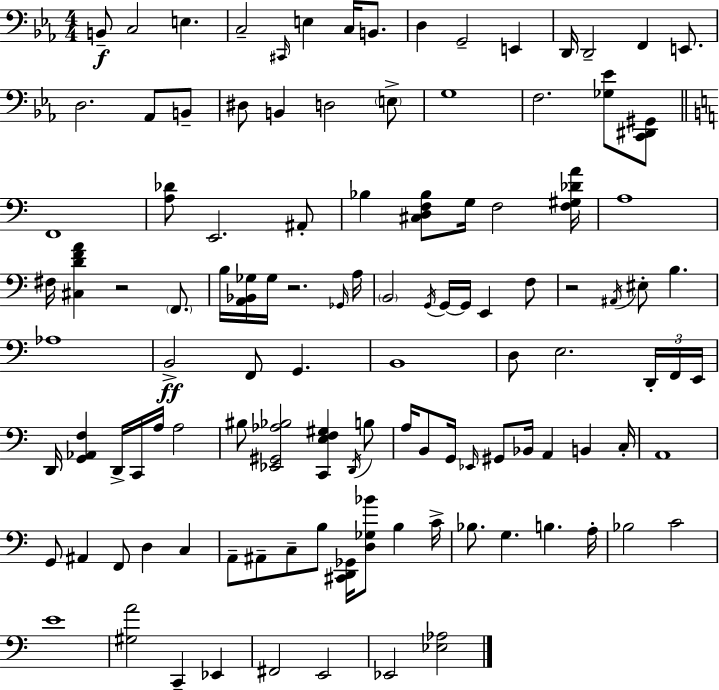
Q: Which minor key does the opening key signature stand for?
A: C minor